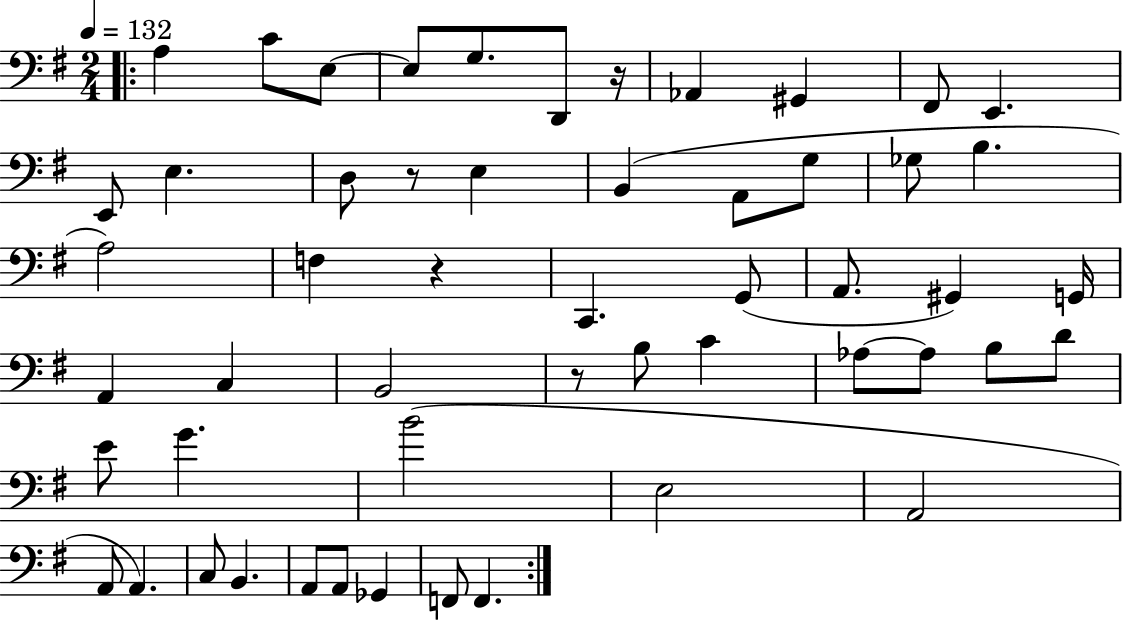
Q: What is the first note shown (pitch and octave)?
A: A3